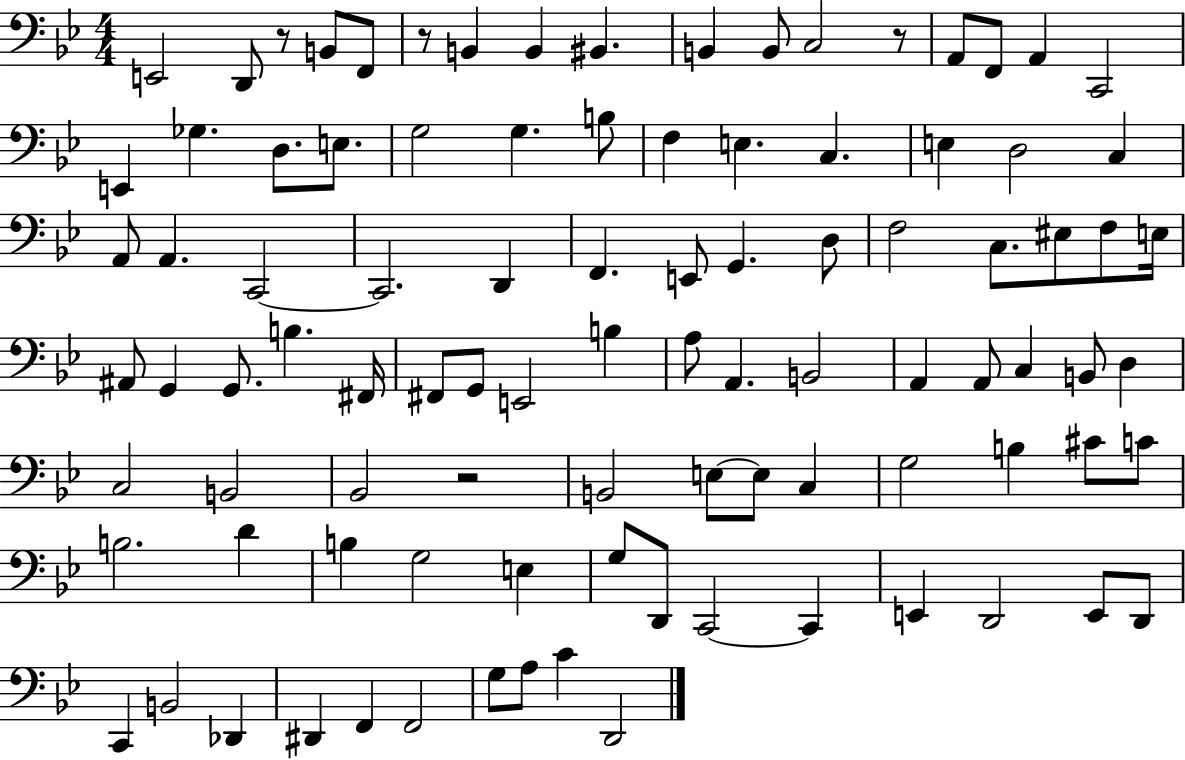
E2/h D2/e R/e B2/e F2/e R/e B2/q B2/q B#2/q. B2/q B2/e C3/h R/e A2/e F2/e A2/q C2/h E2/q Gb3/q. D3/e. E3/e. G3/h G3/q. B3/e F3/q E3/q. C3/q. E3/q D3/h C3/q A2/e A2/q. C2/h C2/h. D2/q F2/q. E2/e G2/q. D3/e F3/h C3/e. E#3/e F3/e E3/s A#2/e G2/q G2/e. B3/q. F#2/s F#2/e G2/e E2/h B3/q A3/e A2/q. B2/h A2/q A2/e C3/q B2/e D3/q C3/h B2/h Bb2/h R/h B2/h E3/e E3/e C3/q G3/h B3/q C#4/e C4/e B3/h. D4/q B3/q G3/h E3/q G3/e D2/e C2/h C2/q E2/q D2/h E2/e D2/e C2/q B2/h Db2/q D#2/q F2/q F2/h G3/e A3/e C4/q D2/h